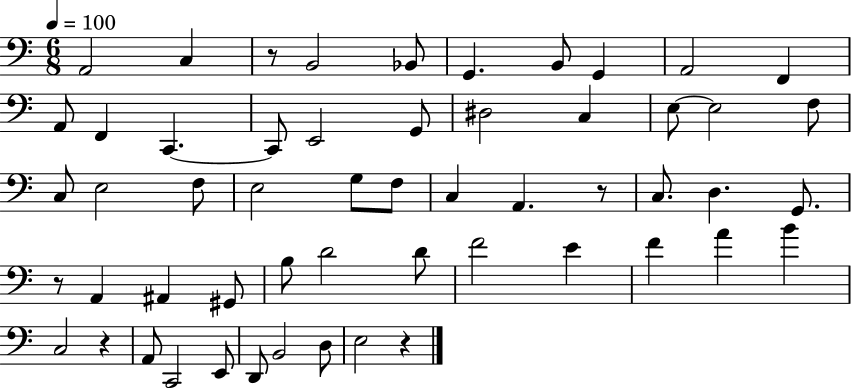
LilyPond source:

{
  \clef bass
  \numericTimeSignature
  \time 6/8
  \key c \major
  \tempo 4 = 100
  a,2 c4 | r8 b,2 bes,8 | g,4. b,8 g,4 | a,2 f,4 | \break a,8 f,4 c,4.~ | c,8 e,2 g,8 | dis2 c4 | e8~ e2 f8 | \break c8 e2 f8 | e2 g8 f8 | c4 a,4. r8 | c8. d4. g,8. | \break r8 a,4 ais,4 gis,8 | b8 d'2 d'8 | f'2 e'4 | f'4 a'4 b'4 | \break c2 r4 | a,8 c,2 e,8 | d,8 b,2 d8 | e2 r4 | \break \bar "|."
}